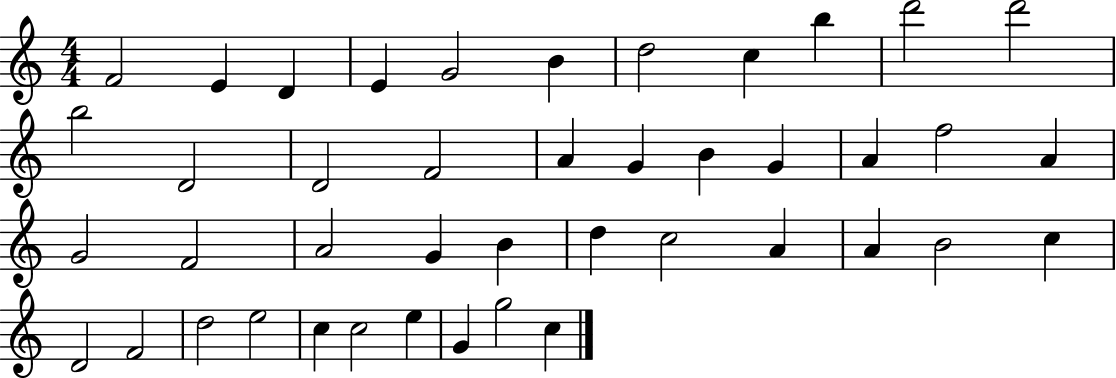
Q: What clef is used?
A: treble